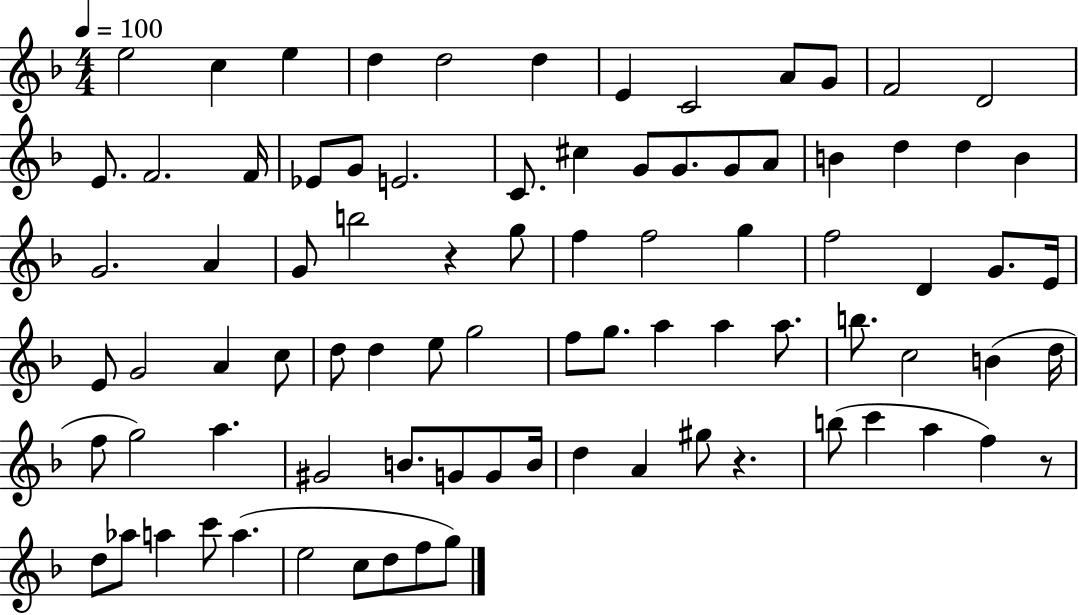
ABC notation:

X:1
T:
M:4/4
L:1/8
Q:1/4=100
K:F
e4 c2 e2 | d2 d4 d2 | E2 C4 A G | F4 D4 |
E3/2 F6 F/2 | _E G =E6 | C3/2 ^c2 G G3/2 G A | =B2 d2 d2 =B2 |
G6 A2 | G =b4 z2 g | f2 f4 g2 | f4 D2 G3/2 E/2 |
E G4 A2 c | d d2 e g4 | f g3/2 a2 a2 a3/2 | =b3/2 c4 (=B2 d/2 |
f g4) a3 | ^G4 =B3/2 =G =G =B/2 | d2 A2 ^g z3 | (=b c'2 a2 f2) z |
d _a =a2 c' (=a3 | e4 c d f g) |]